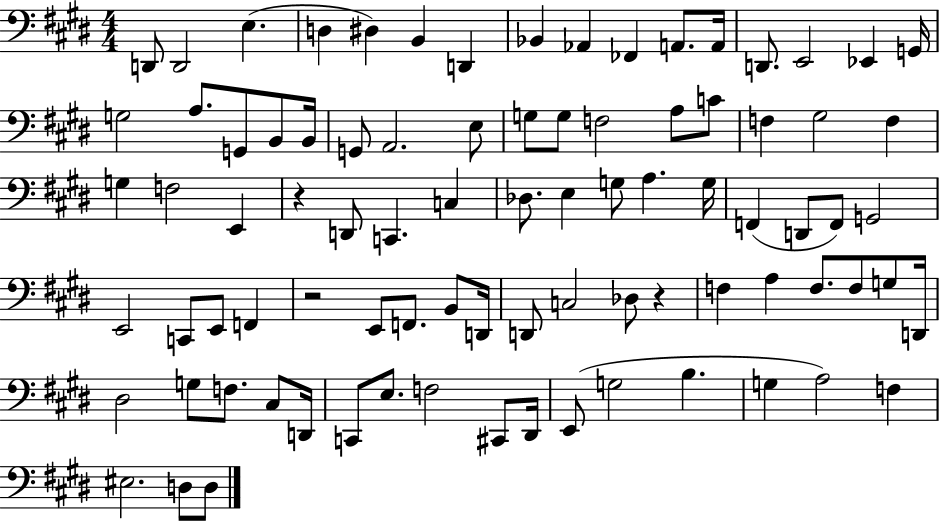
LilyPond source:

{
  \clef bass
  \numericTimeSignature
  \time 4/4
  \key e \major
  d,8 d,2 e4.( | d4 dis4) b,4 d,4 | bes,4 aes,4 fes,4 a,8. a,16 | d,8. e,2 ees,4 g,16 | \break g2 a8. g,8 b,8 b,16 | g,8 a,2. e8 | g8 g8 f2 a8 c'8 | f4 gis2 f4 | \break g4 f2 e,4 | r4 d,8 c,4. c4 | des8. e4 g8 a4. g16 | f,4( d,8 f,8) g,2 | \break e,2 c,8 e,8 f,4 | r2 e,8 f,8. b,8 d,16 | d,8 c2 des8 r4 | f4 a4 f8. f8 g8 d,16 | \break dis2 g8 f8. cis8 d,16 | c,8 e8. f2 cis,8 dis,16 | e,8( g2 b4. | g4 a2) f4 | \break eis2. d8 d8 | \bar "|."
}